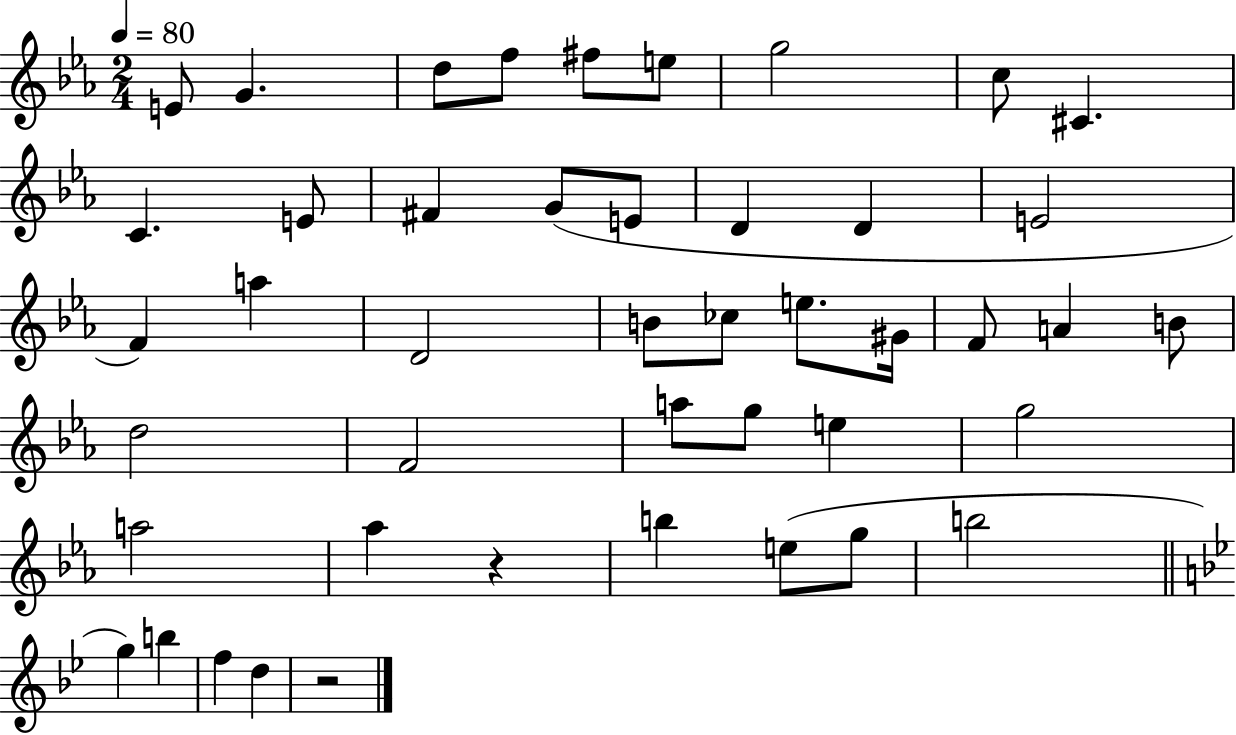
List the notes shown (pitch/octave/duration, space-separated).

E4/e G4/q. D5/e F5/e F#5/e E5/e G5/h C5/e C#4/q. C4/q. E4/e F#4/q G4/e E4/e D4/q D4/q E4/h F4/q A5/q D4/h B4/e Cb5/e E5/e. G#4/s F4/e A4/q B4/e D5/h F4/h A5/e G5/e E5/q G5/h A5/h Ab5/q R/q B5/q E5/e G5/e B5/h G5/q B5/q F5/q D5/q R/h